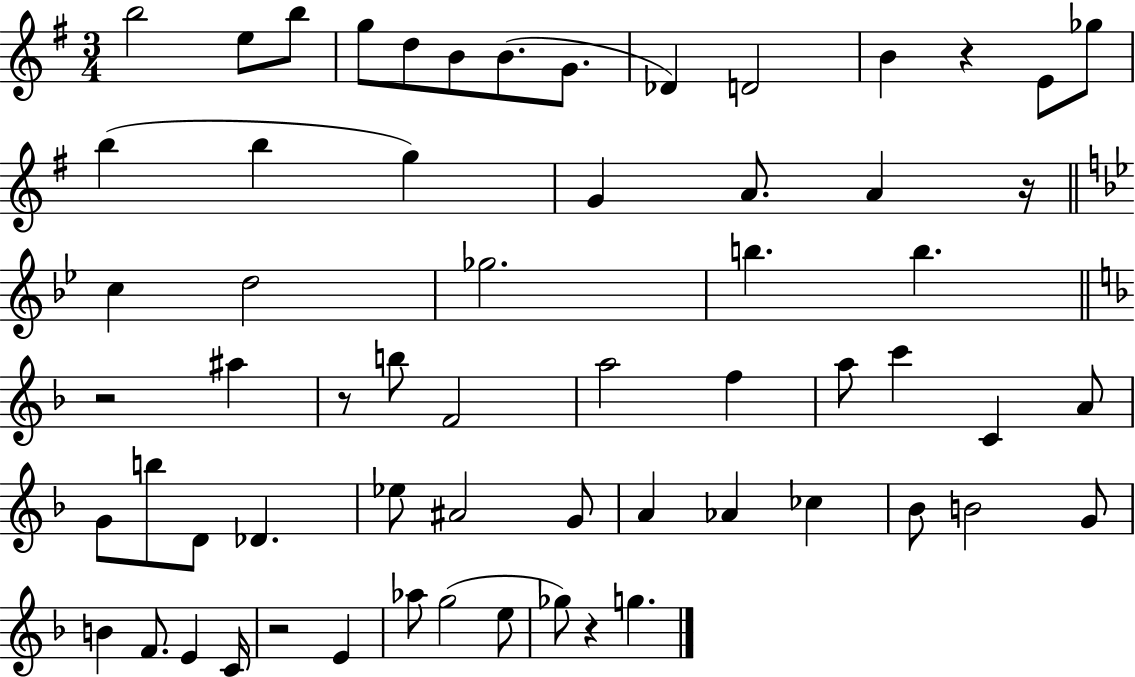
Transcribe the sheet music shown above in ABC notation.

X:1
T:
M:3/4
L:1/8
K:G
b4 e b | g d B (B3/2 G3/2 | _D2) =D4 | B2 z2 E _g |
(b2 b2 g2) | G2 A3/2 A2 z/2 ||
K:Bb
c2 d4 | _g6 | =b3 =b3 ||
K:F
z4 ^a2 | z =b F4 | a4 f2 | a c'2 C2 A |
G =b D _D3 | _e ^A4 G | A2 _A2 _c2 | B =B4 G |
=B2 F3/2 E2 C/2 | z4 E2 | _a (g4 e | _g) z2 =g3 |]